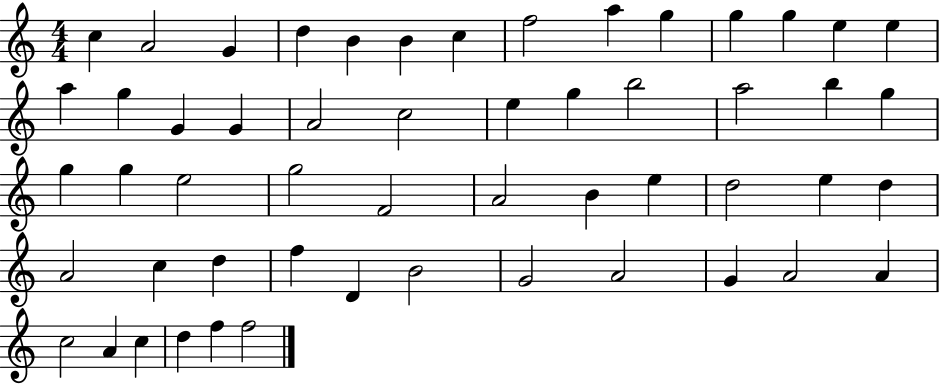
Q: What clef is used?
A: treble